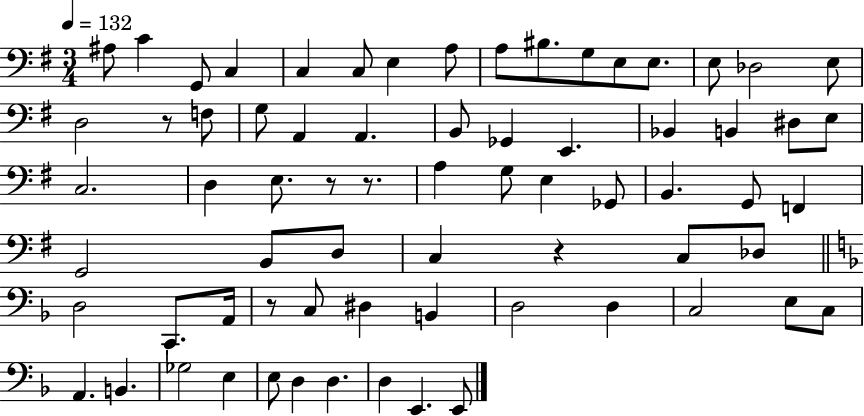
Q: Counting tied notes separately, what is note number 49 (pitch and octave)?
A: D#3